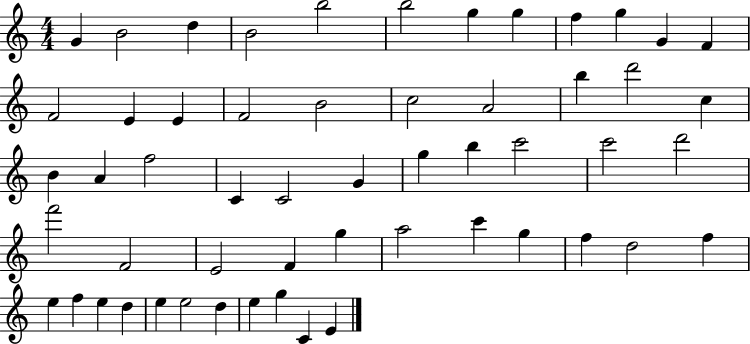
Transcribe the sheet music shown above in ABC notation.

X:1
T:
M:4/4
L:1/8
K:C
G2 B4 d2 | B4 b4 | b4 g2 g2 | f2 g2 G2 F2 |
F4 E2 E2 | F4 B4 | c4 A4 | b2 d'4 c2 |
B2 A2 f4 | C2 C4 G2 | g2 b2 c'4 | c'4 d'4 |
f'4 F4 | E4 F2 g2 | a4 c'2 g2 | f2 d4 f2 |
e2 f2 e2 d2 | e2 e4 d2 | e2 g2 C2 E2 |]